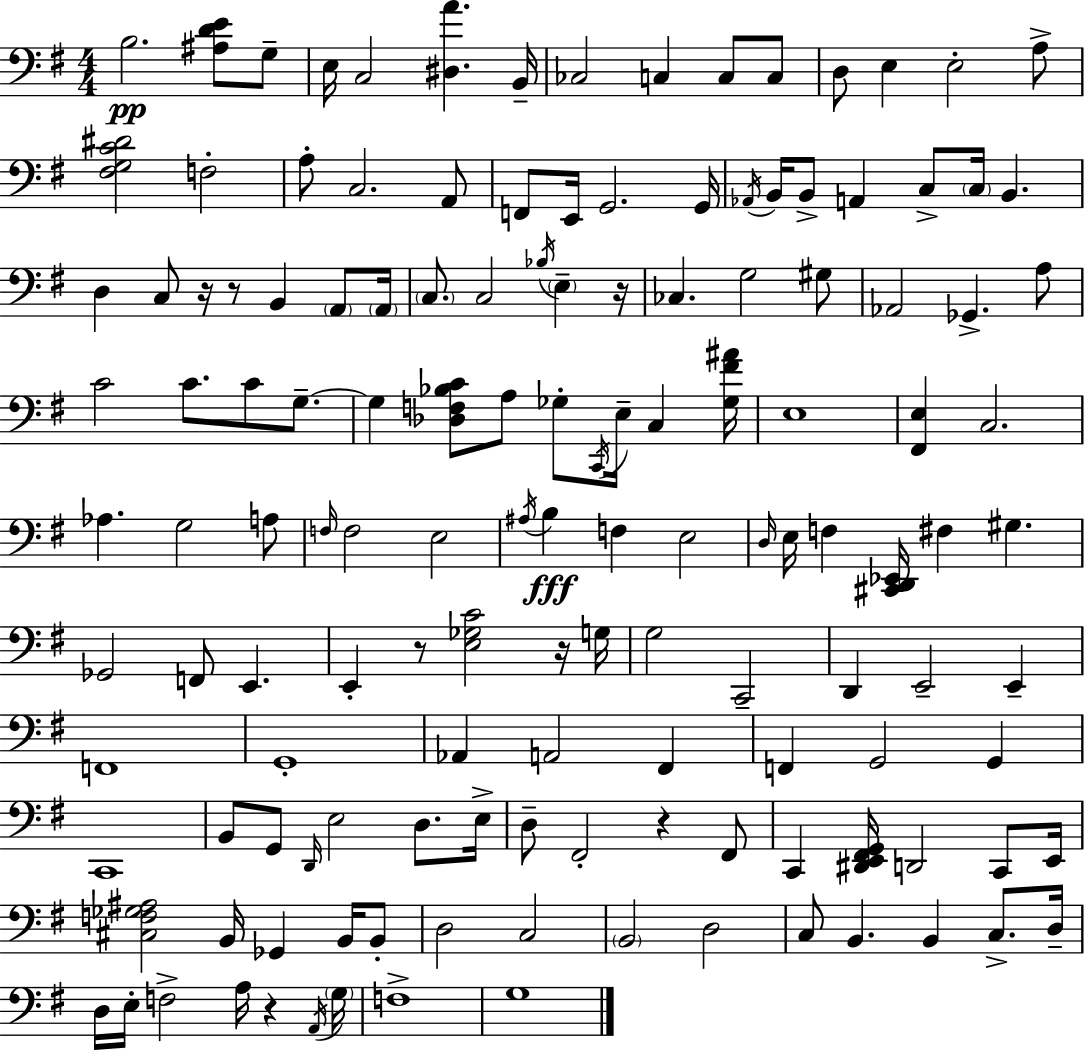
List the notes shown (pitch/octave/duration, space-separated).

B3/h. [A#3,D4,E4]/e G3/e E3/s C3/h [D#3,A4]/q. B2/s Cb3/h C3/q C3/e C3/e D3/e E3/q E3/h A3/e [F#3,G3,C4,D#4]/h F3/h A3/e C3/h. A2/e F2/e E2/s G2/h. G2/s {Ab2/s} B2/s B2/e A2/q C3/e C3/s B2/q. D3/q C3/e R/s R/e B2/q A2/e A2/s C3/e. C3/h {Bb3/s} E3/q R/s Cb3/q. G3/h G#3/e Ab2/h Gb2/q. A3/e C4/h C4/e. C4/e G3/e. G3/q [Db3,F3,Bb3,C4]/e A3/e Gb3/e {C2/s} E3/s C3/q [Gb3,F#4,A#4]/s E3/w [F#2,E3]/q C3/h. Ab3/q. G3/h A3/e {F3/s} F3/h E3/h {A#3/s} B3/q F3/q E3/h {D3/s} E3/s F3/q [C#2,D2,Eb2]/s F#3/q G#3/q. Gb2/h F2/e E2/q. E2/q R/e [E3,Gb3,C4]/h R/s G3/s G3/h C2/h D2/q E2/h E2/q F2/w G2/w Ab2/q A2/h F#2/q F2/q G2/h G2/q C2/w B2/e G2/e {D2/s} E3/h D3/e. E3/s D3/e F#2/h R/q F#2/e C2/q [D#2,E2,F#2,G2]/s D2/h C2/e E2/s [C#3,F3,Gb3,A#3]/h B2/s Gb2/q B2/s B2/e D3/h C3/h B2/h D3/h C3/e B2/q. B2/q C3/e. D3/s D3/s E3/s F3/h A3/s R/q {A2/s} G3/s F3/w G3/w